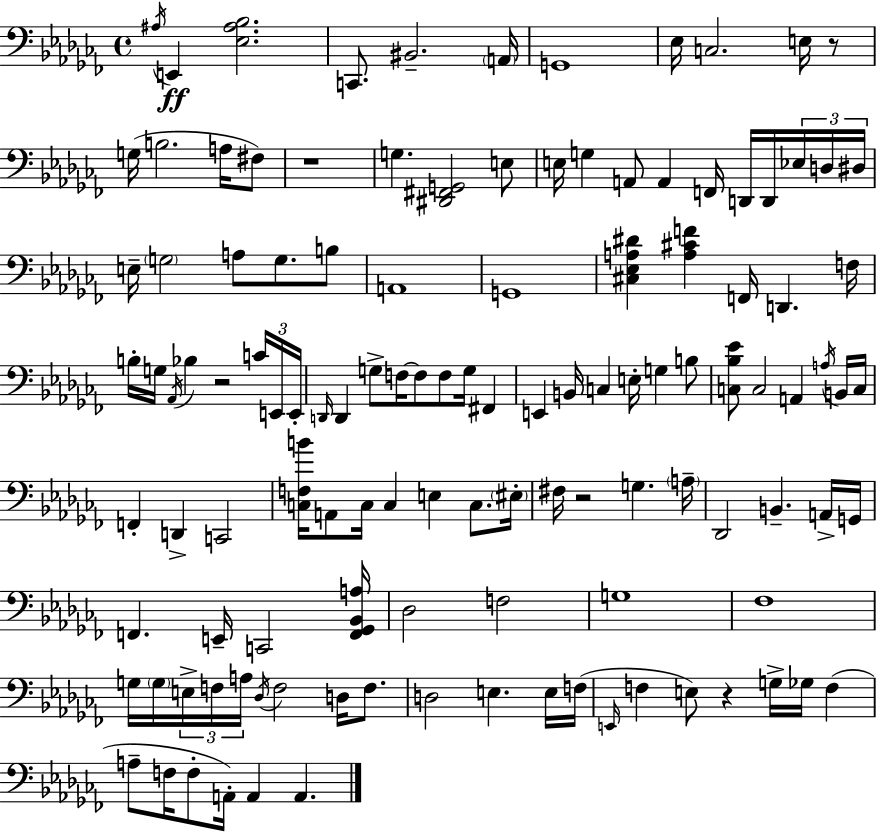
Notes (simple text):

{A#3/s} E2/q [Eb3,A#3,Bb3]/h. C2/e. B#2/h. A2/s G2/w Eb3/s C3/h. E3/s R/e G3/s B3/h. A3/s F#3/e R/w G3/q. [D#2,F#2,G2]/h E3/e E3/s G3/q A2/e A2/q F2/s D2/s D2/s 3(Eb3/s D3/s D#3/s) E3/s G3/h A3/e G3/e. B3/e A2/w G2/w [C#3,Eb3,A3,D#4]/q [A3,C#4,F4]/q F2/s D2/q. F3/s B3/s G3/s {Ab2/s} Bb3/q R/h 3(C4/s E2/s E2/s) {D2/s} D2/q G3/e F3/s F3/e F3/e G3/s F#2/q E2/q B2/s C3/q E3/s G3/q B3/e [C3,Bb3,Eb4]/e C3/h A2/q {A3/s} B2/s C3/s F2/q D2/q C2/h [C3,F3,B4]/s A2/e C3/s C3/q E3/q C3/e. E#3/s F#3/s R/h G3/q. A3/s Db2/h B2/q. A2/s G2/s F2/q. E2/s C2/h [F2,Gb2,Bb2,A3]/s Db3/h F3/h G3/w Fb3/w G3/s G3/s 3(E3/s F3/s A3/s) {Db3/s} F3/h D3/s F3/e. D3/h E3/q. E3/s F3/s {E2/s} F3/q E3/e R/q G3/s Gb3/s F3/q A3/e F3/s F3/e A2/s A2/q A2/q.